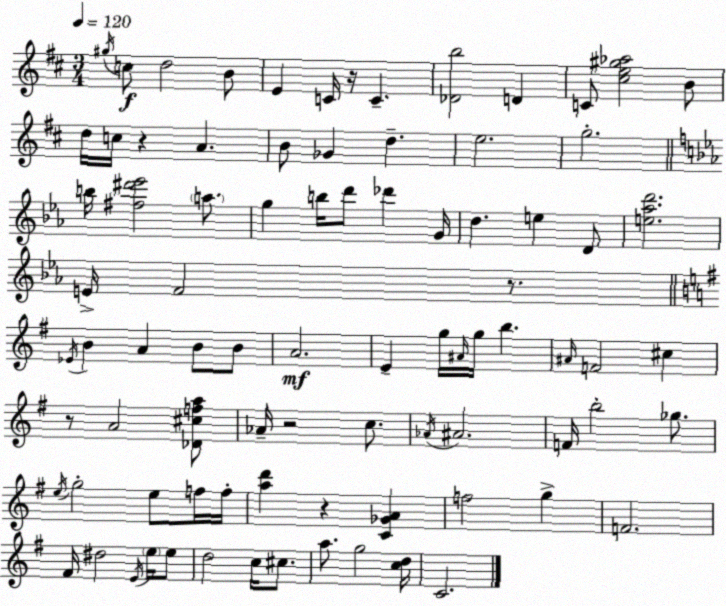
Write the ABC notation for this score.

X:1
T:
M:3/4
L:1/8
Q:1/4=120
K:D
{/^g/2} !f!=c d4 B | E2 =C/2 z/2 !tenuto!=C3 | [_Db]4 =D2 | =C [^ce^g_a]4 B |
d/2 =c/2 z2 A3 | B _G2 !tenuto!d3 | e6 | .g6 ||
K:Cm
=b/2 [^f^d'e']4 =a3/2 | g2 =b/2 d' _d'2 G/2 | d3 =e2 D | [=ead']6 |
!accent!=E/2 F4 z3/2 ||
K:G
{/_E/2} B2 A2 B B | !mf!A6 | !tenuto!E2 g/2 {^A/2} g/2 b3 | {^A/2} =F4 ^c2 |
z A4 [_D^c=fa] | !tenuto!_A/2 z4 c3/2 | {/_A/2} ^A6 | =F/2 .b4 _g3/2 |
{/e/2} .g4 e =f/2 .=f/2 | [ad']2 z2 [C_GA]2 | =f4 !accent!g2 | =F6 |
F/2 ^d4 {/E/2} e/2 e | d4 c/2 ^c3/2 | a3/2 g4 [cd]/2 | C6 |]